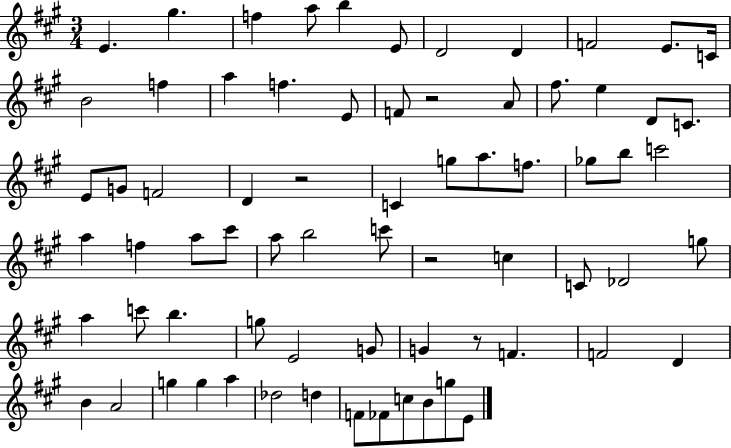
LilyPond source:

{
  \clef treble
  \numericTimeSignature
  \time 3/4
  \key a \major
  e'4. gis''4. | f''4 a''8 b''4 e'8 | d'2 d'4 | f'2 e'8. c'16 | \break b'2 f''4 | a''4 f''4. e'8 | f'8 r2 a'8 | fis''8. e''4 d'8 c'8. | \break e'8 g'8 f'2 | d'4 r2 | c'4 g''8 a''8. f''8. | ges''8 b''8 c'''2 | \break a''4 f''4 a''8 cis'''8 | a''8 b''2 c'''8 | r2 c''4 | c'8 des'2 g''8 | \break a''4 c'''8 b''4. | g''8 e'2 g'8 | g'4 r8 f'4. | f'2 d'4 | \break b'4 a'2 | g''4 g''4 a''4 | des''2 d''4 | f'8 fes'8 c''8 b'8 g''8 e'8 | \break \bar "|."
}